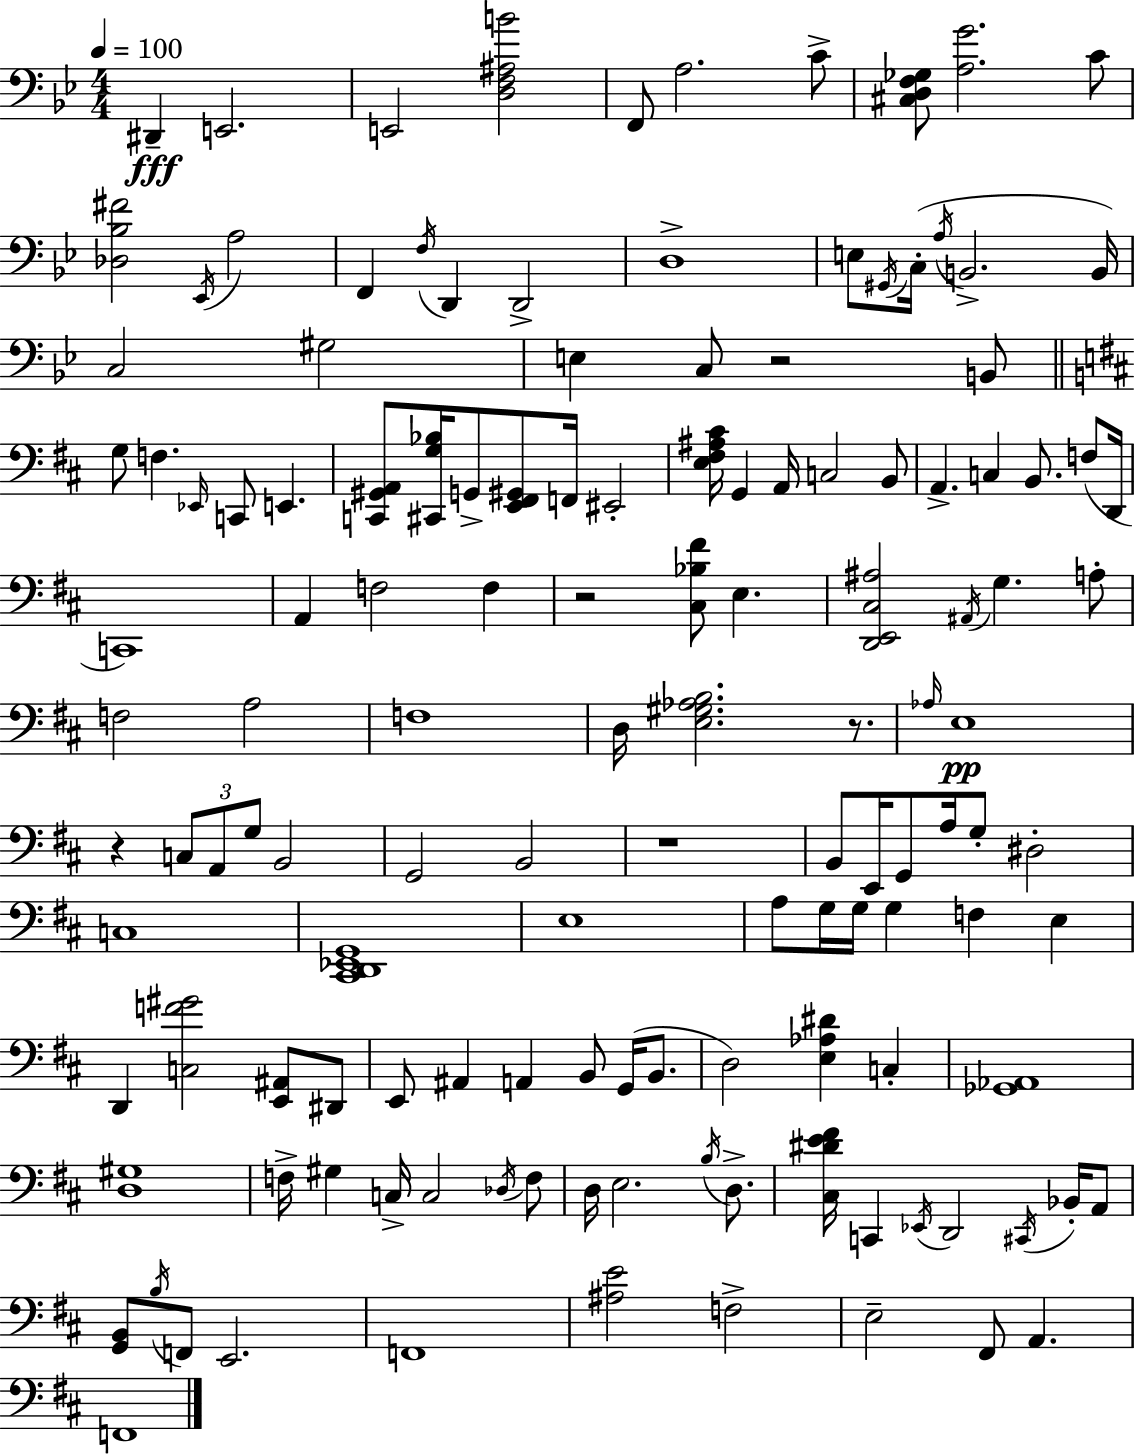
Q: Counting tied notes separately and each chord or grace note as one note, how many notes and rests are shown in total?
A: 136